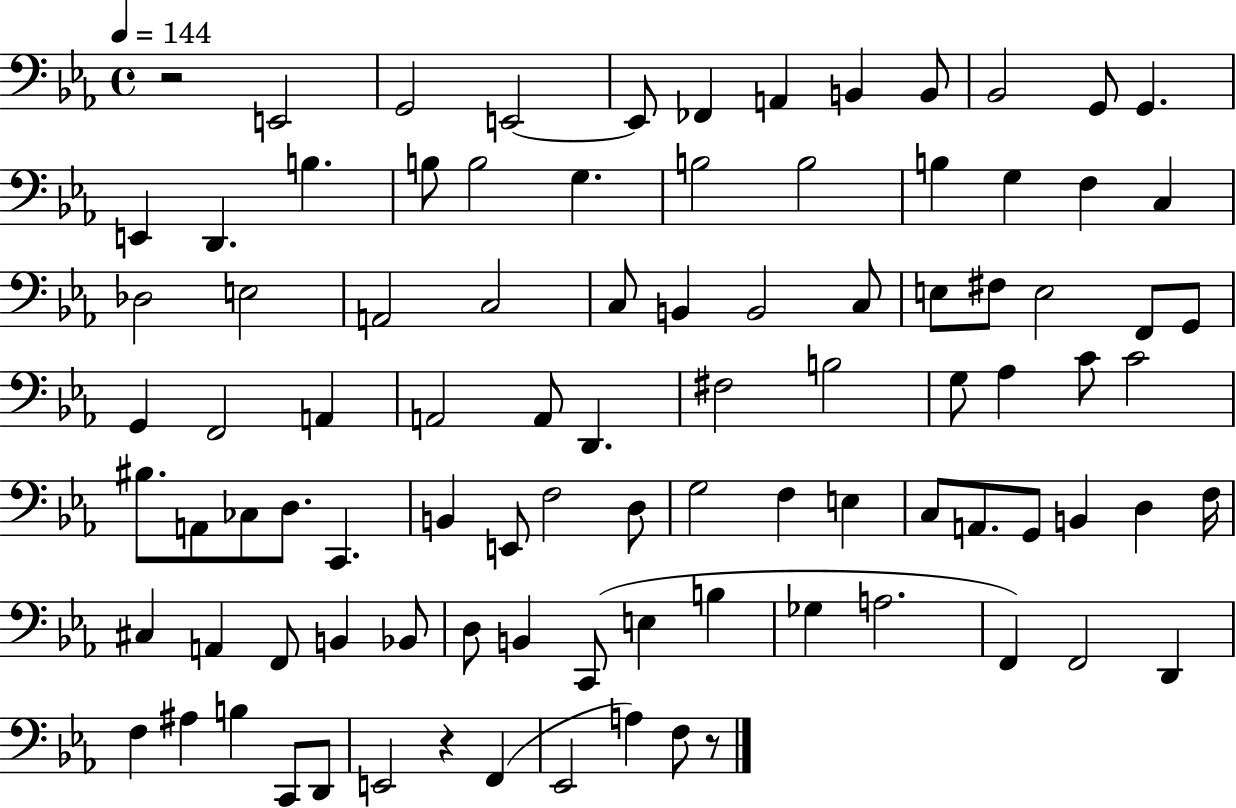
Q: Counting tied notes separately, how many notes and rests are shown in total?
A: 94